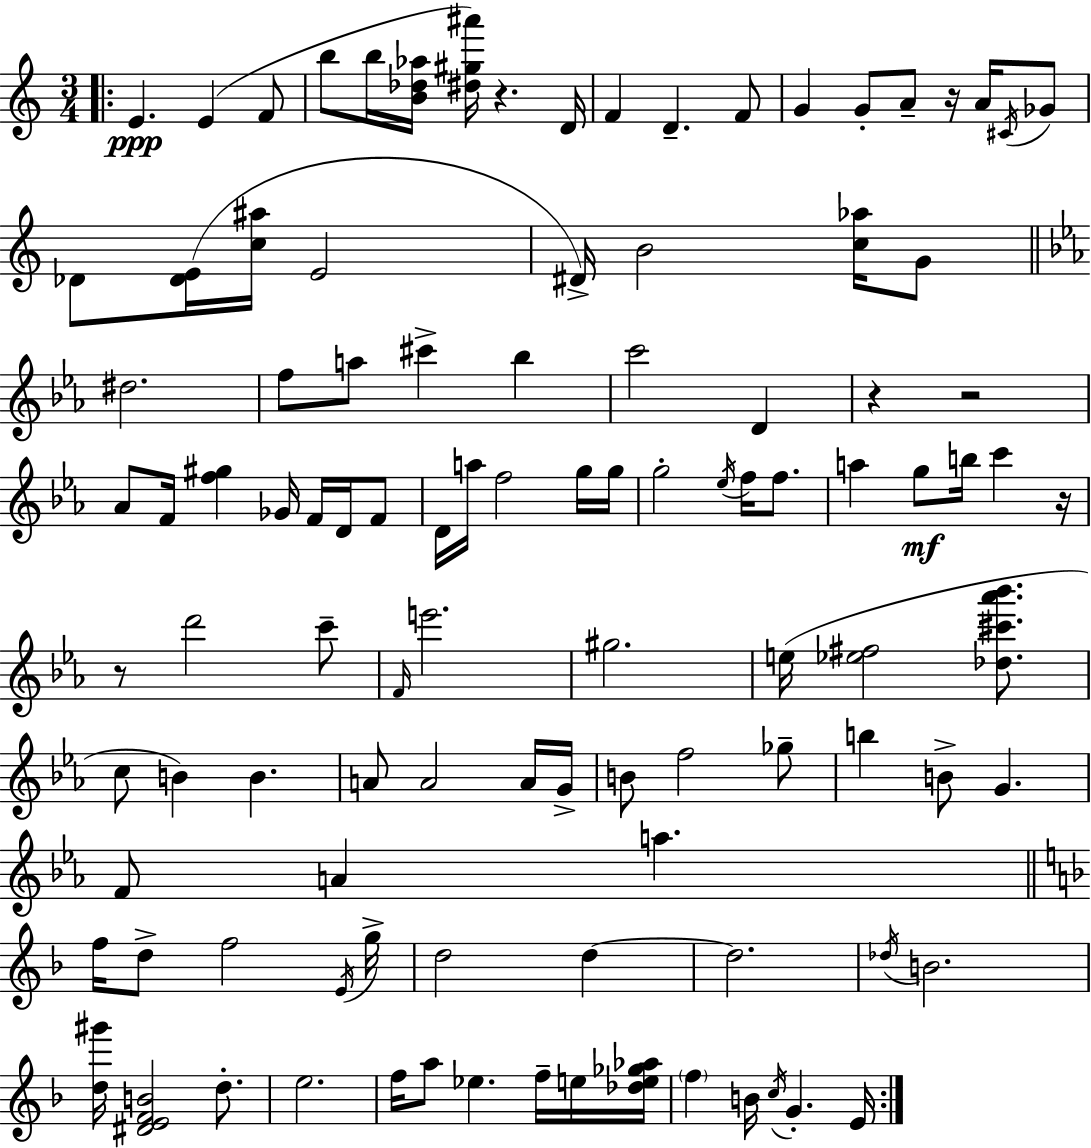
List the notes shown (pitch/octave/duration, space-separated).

E4/q. E4/q F4/e B5/e B5/s [B4,Db5,Ab5]/s [D#5,G#5,A#6]/s R/q. D4/s F4/q D4/q. F4/e G4/q G4/e A4/e R/s A4/s {C#4/s} Gb4/e Db4/e [Db4,E4]/s [C5,A#5]/s E4/h D#4/s B4/h [C5,Ab5]/s G4/e D#5/h. F5/e A5/e C#6/q Bb5/q C6/h D4/q R/q R/h Ab4/e F4/s [F5,G#5]/q Gb4/s F4/s D4/s F4/e D4/s A5/s F5/h G5/s G5/s G5/h {Eb5/s} F5/s F5/e. A5/q G5/e B5/s C6/q R/s R/e D6/h C6/e {F4/s} E6/h. G#5/h. E5/s [Eb5,F#5]/h [Db5,C#6,Ab6,Bb6]/e. C5/e B4/q B4/q. A4/e A4/h A4/s G4/s B4/e F5/h Gb5/e B5/q B4/e G4/q. F4/e A4/q A5/q. F5/s D5/e F5/h {E4/s} G5/s D5/h D5/q D5/h. {Db5/s} B4/h. [D5,G#6]/s [D#4,E4,F4,B4]/h D5/e. E5/h. F5/s A5/e Eb5/q. F5/s E5/s [Db5,E5,Gb5,Ab5]/s F5/q B4/s {C5/s} G4/q. E4/s